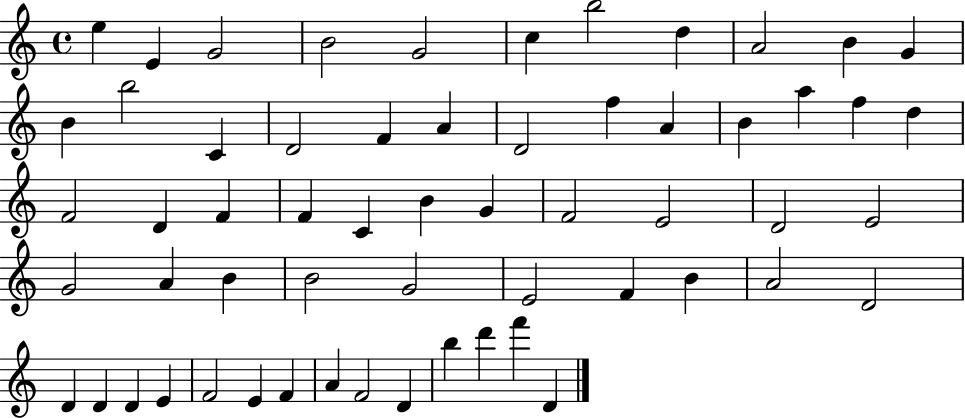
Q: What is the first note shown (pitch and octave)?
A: E5